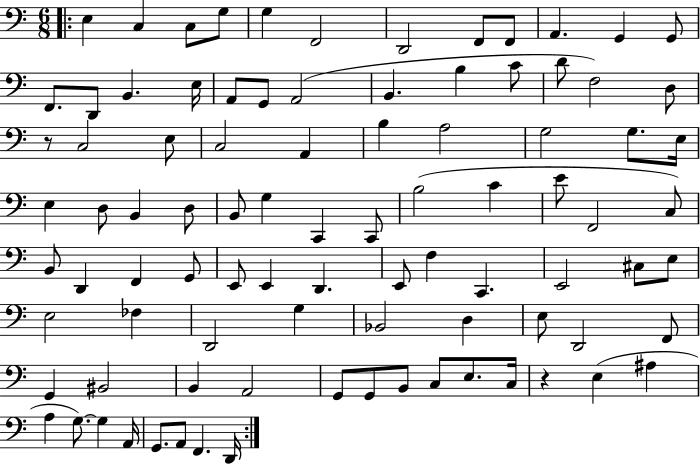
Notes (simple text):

E3/q C3/q C3/e G3/e G3/q F2/h D2/h F2/e F2/e A2/q. G2/q G2/e F2/e. D2/e B2/q. E3/s A2/e G2/e A2/h B2/q. B3/q C4/e D4/e F3/h D3/e R/e C3/h E3/e C3/h A2/q B3/q A3/h G3/h G3/e. E3/s E3/q D3/e B2/q D3/e B2/e G3/q C2/q C2/e B3/h C4/q E4/e F2/h C3/e B2/e D2/q F2/q G2/e E2/e E2/q D2/q. E2/e F3/q C2/q. E2/h C#3/e E3/e E3/h Fb3/q D2/h G3/q Bb2/h D3/q E3/e D2/h F2/e G2/q B#2/h B2/q A2/h G2/e G2/e B2/e C3/e E3/e. C3/s R/q E3/q A#3/q A3/q G3/e. G3/q A2/s G2/e. A2/e F2/q. D2/s